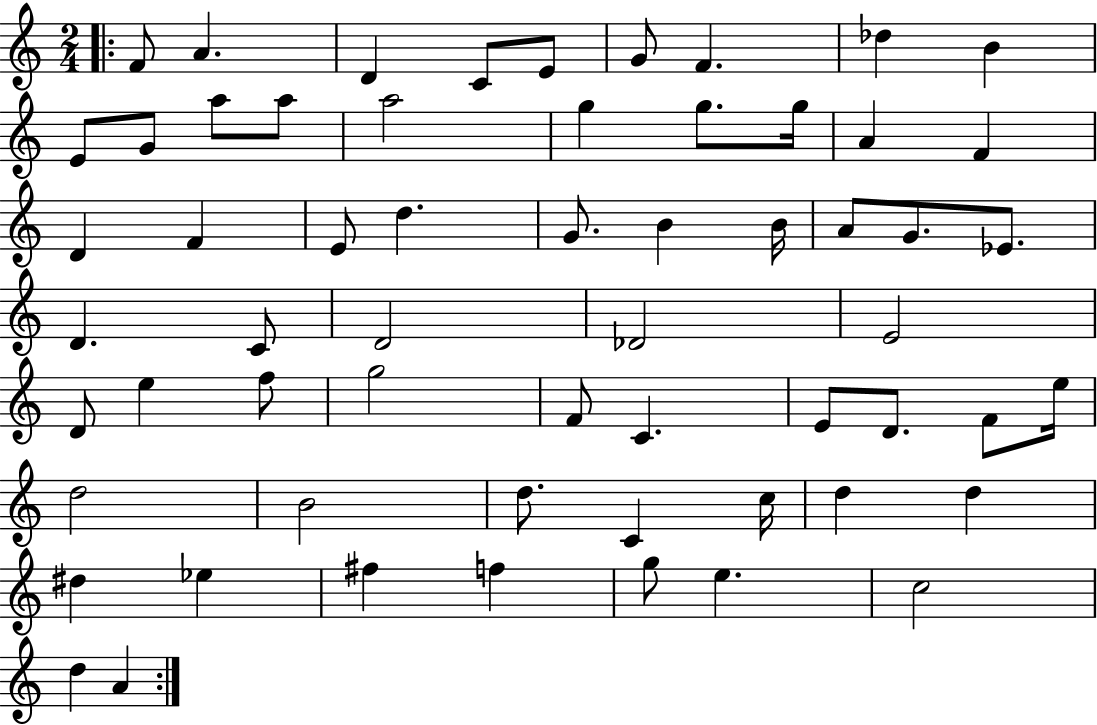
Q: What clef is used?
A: treble